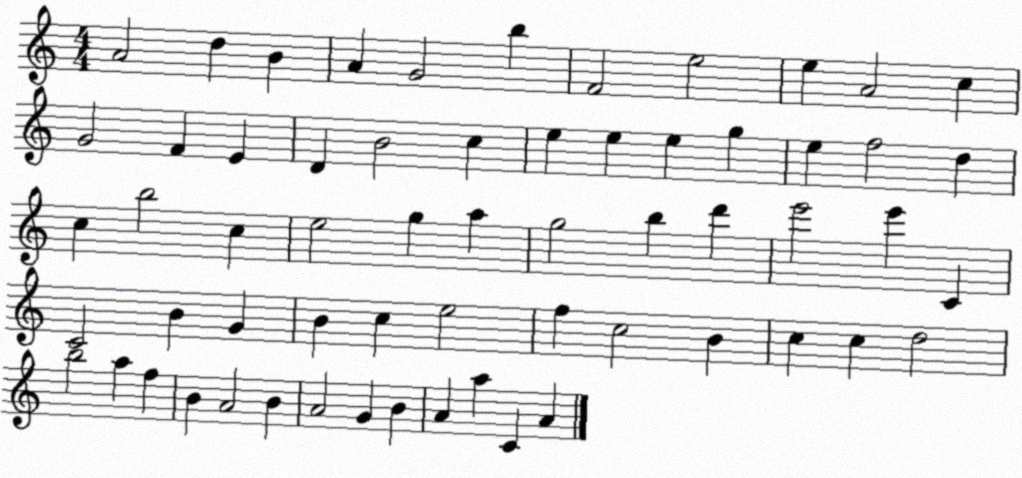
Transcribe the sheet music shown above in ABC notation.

X:1
T:
M:4/4
L:1/8
K:C
A4 d2 B2 | A2 G4 b2 | F4 e4 | e2 A4 c2 |
G4 F2 E2 | D2 B4 c2 | e2 e2 e2 g2 | e2 f4 d2 |
c2 b4 c2 | e4 g2 a2 | g4 b2 d'2 | e'4 e'2 C2 |
C4 B2 G2 | B2 c2 e4 | f2 c4 B2 | c2 c2 d4 |
b4 a2 f2 | B2 A4 B2 | A4 G2 B2 | A2 a2 C2 A2 |]